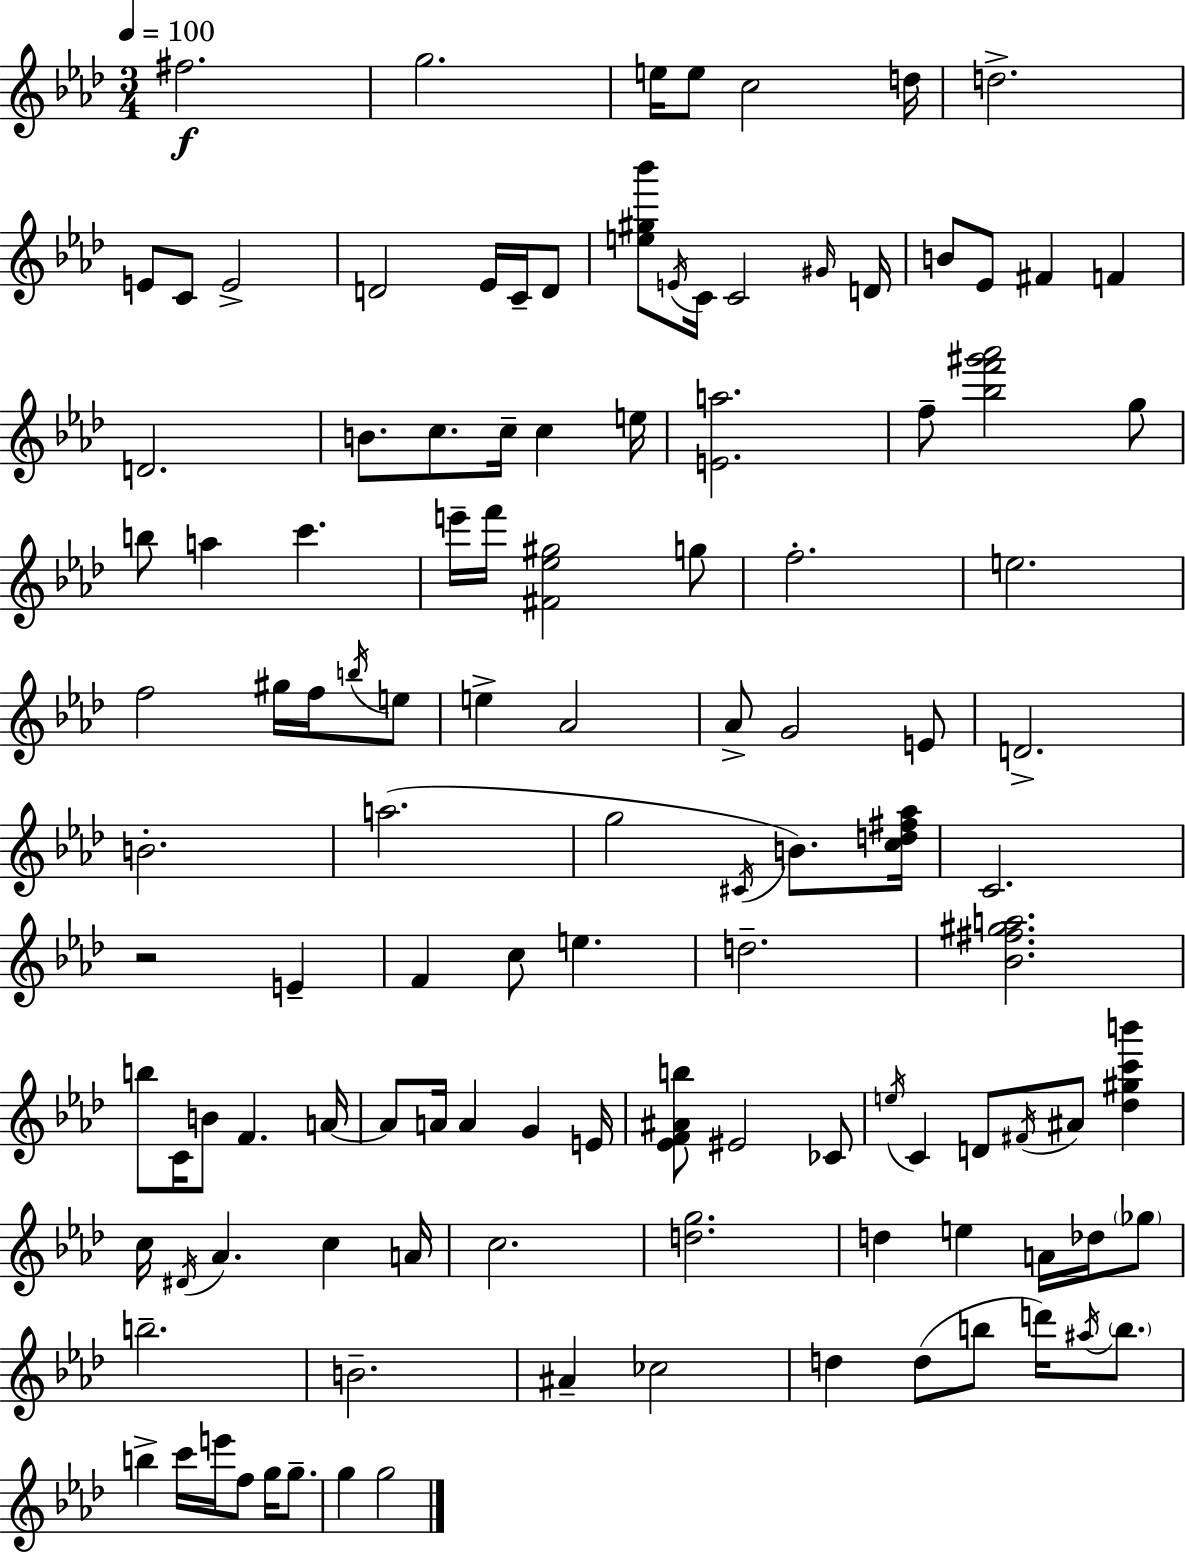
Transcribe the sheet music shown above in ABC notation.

X:1
T:
M:3/4
L:1/8
Q:1/4=100
K:Ab
!f!^f6 | g6 | =e/2 =e c4 =d/2 | !accent!=d6 |
=E C !accent!=E4 | =D4 E/2 !tenuto!C/2 =D | [=e^gb'] {/=E/2} C/2 C4 {^G/2} =D/2 | =B E ^F2 =F2 |
=D6 | =B3/2 c3/2 !tenuto!c/2 c2 =e/2 | [=E=a]6 | !tenuto!f [bf'^g'a']4 =g |
=b =a2 c'3 | !tenuto!=e'/2 f'/2 [^F_e^g]4 =g | .f6 | =e6 |
f4 ^g/2 f/2 {/=b/2} =e | !accent!=e2 A4 | !accent!A G4 =E | !accent!=D6 |
.=B6 | (=a6 | g4 {/^C/2} =B3/2) [=c=d^fa]/2 | C6 |
z4 !tenuto!=E2 | F2 c =e3 | !tenuto!=d6 | [B^f^g=a]6 |
=b C/2 =B F3 =A/2- | =A =A/2 =A2 G2 =E/2 | [EF^A=b] ^E4 _C | {/=e/2} C2 =D {/^F/2} ^A [_d^gc'=b']2 |
c/2 {/^D/2} A3 c2 =A/2 | c6 | [=dg]6 | =d2 =e2 =A/2 _d/2 _g |
!tenuto!=b6 | !tenuto!=B6 | !tenuto!^A2 _c4 | =d2 (=d =b =d'/2) {/^a/2} =b3/2 |
!accent!=b2 c'/2 =e'/2 f g/2 !tenuto!g3/2 | g2 g4 |]